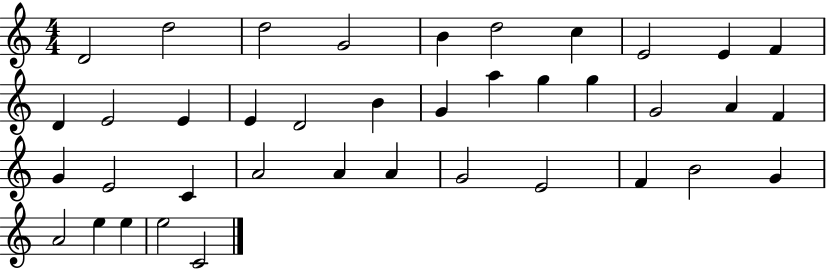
{
  \clef treble
  \numericTimeSignature
  \time 4/4
  \key c \major
  d'2 d''2 | d''2 g'2 | b'4 d''2 c''4 | e'2 e'4 f'4 | \break d'4 e'2 e'4 | e'4 d'2 b'4 | g'4 a''4 g''4 g''4 | g'2 a'4 f'4 | \break g'4 e'2 c'4 | a'2 a'4 a'4 | g'2 e'2 | f'4 b'2 g'4 | \break a'2 e''4 e''4 | e''2 c'2 | \bar "|."
}